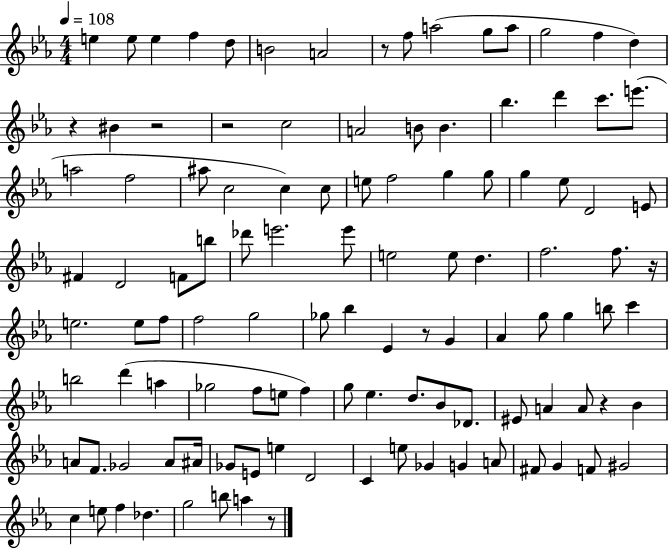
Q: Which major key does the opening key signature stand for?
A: Eb major